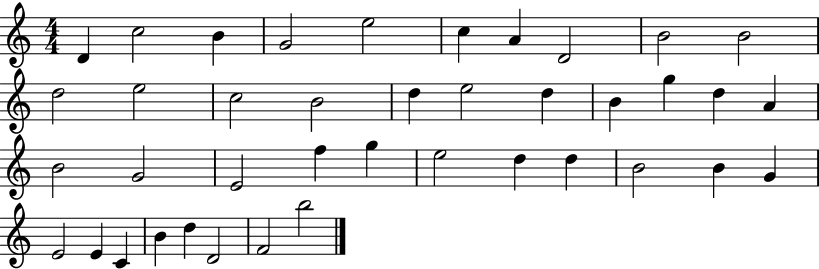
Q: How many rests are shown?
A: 0